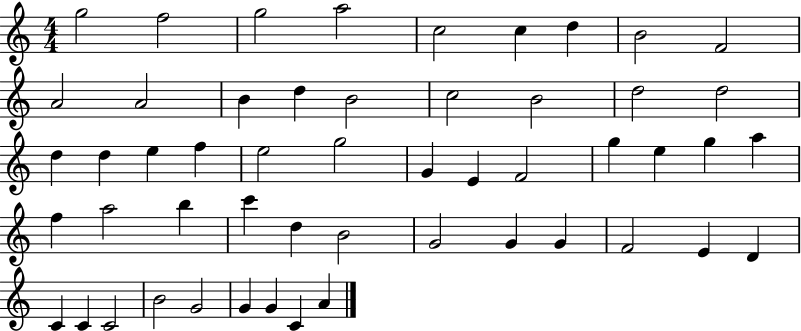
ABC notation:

X:1
T:
M:4/4
L:1/8
K:C
g4 f4 | g4 a4 | c4 c2 d2 | B4 F4 |
A4 A4 | B2 d2 B4 | c4 B4 | d4 d4 |
d2 d2 e2 f2 | e4 g4 | G2 E2 F4 | g2 e2 g2 a2 |
f2 a4 b2 | c'2 d2 B4 | G4 G2 G2 | F4 E2 D2 |
C2 C2 C4 | B4 G4 | G2 G2 C2 A2 |]